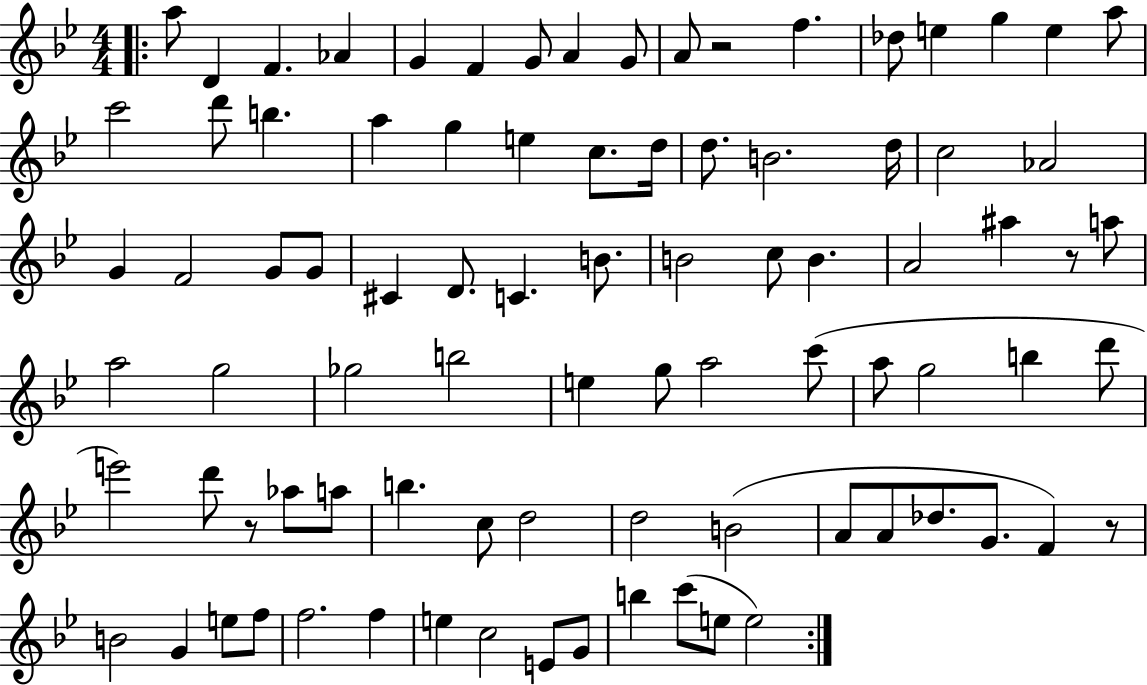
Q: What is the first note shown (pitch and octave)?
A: A5